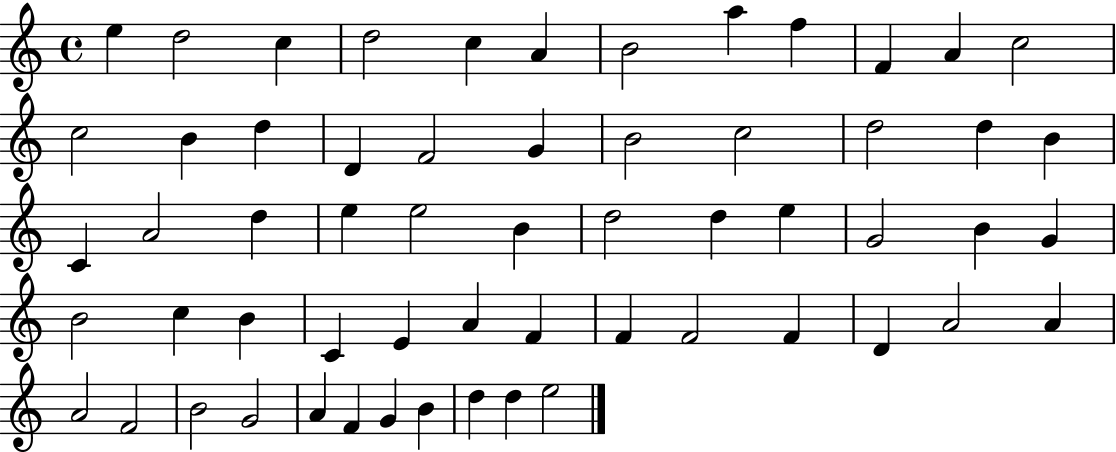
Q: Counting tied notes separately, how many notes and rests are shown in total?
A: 59